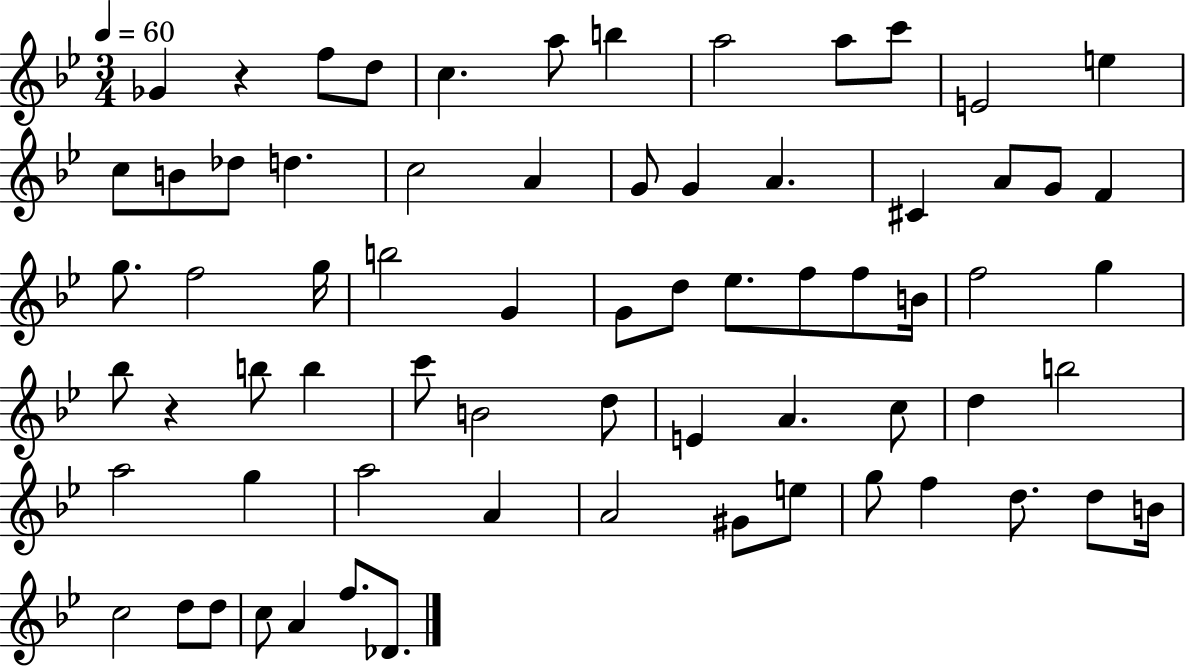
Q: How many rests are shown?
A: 2